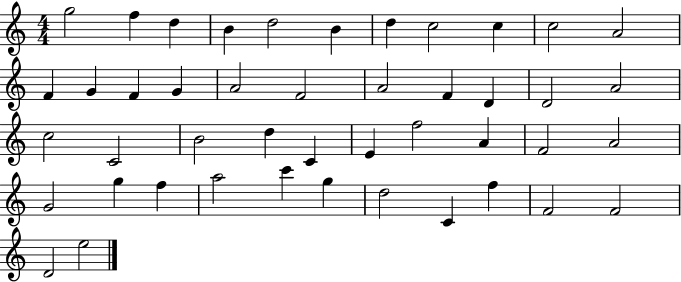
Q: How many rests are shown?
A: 0